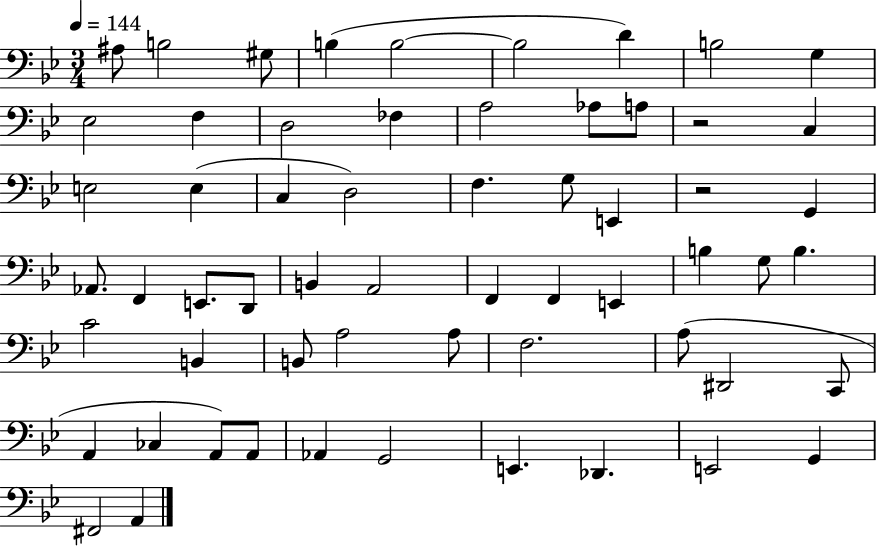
{
  \clef bass
  \numericTimeSignature
  \time 3/4
  \key bes \major
  \tempo 4 = 144
  ais8 b2 gis8 | b4( b2~ | b2 d'4) | b2 g4 | \break ees2 f4 | d2 fes4 | a2 aes8 a8 | r2 c4 | \break e2 e4( | c4 d2) | f4. g8 e,4 | r2 g,4 | \break aes,8. f,4 e,8. d,8 | b,4 a,2 | f,4 f,4 e,4 | b4 g8 b4. | \break c'2 b,4 | b,8 a2 a8 | f2. | a8( dis,2 c,8 | \break a,4 ces4 a,8) a,8 | aes,4 g,2 | e,4. des,4. | e,2 g,4 | \break fis,2 a,4 | \bar "|."
}